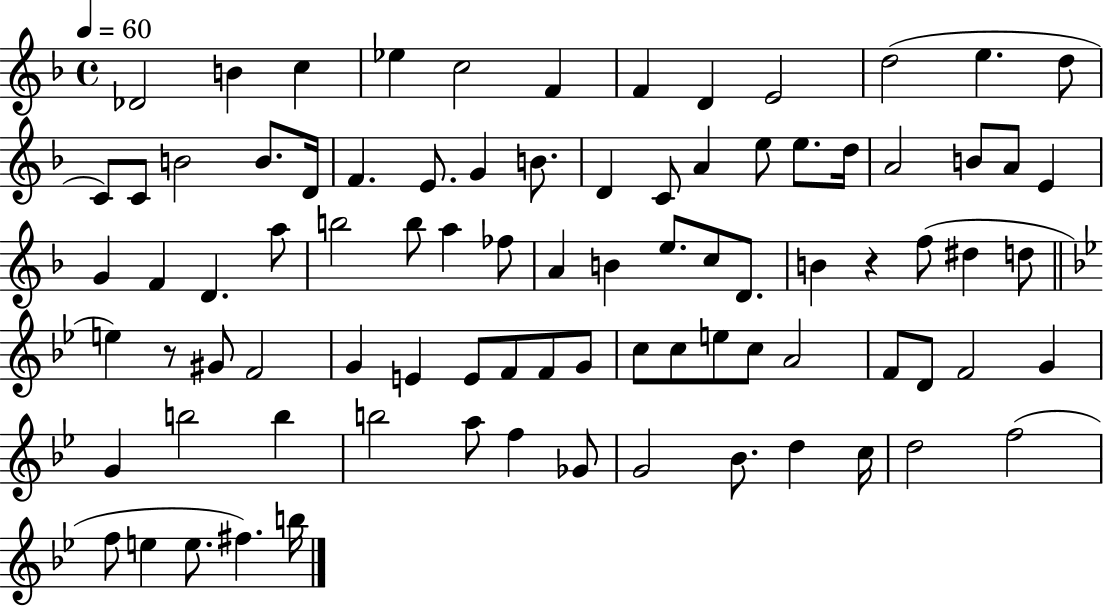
X:1
T:
M:C
L:1/8
Q:1/4=60
K:F
_D4 =B2 c2 | _e2 c4 F2 | F2 D2 E4 | (d4 e3 d |
C) C =B4 =B3/2 D/2 | F3 E3/2 G2 =B3/2 | D2 C A2 e e3/2 d/2 | A4 =B A E2 |
G2 F2 D3 a | =b4 =b a2 _f | A2 =B2 e3/2 c D3/2 | =B2 z2 (f ^d2 =d ||
K:Gm
=e2) z ^G F4 | G2 =E2 =E F F G | c c =e c A4 | F D F4 G2 |
G2 =b4 =b2 | =b4 a f2 _G | G4 B3/2 d2 c/2 | d4 (f4 |
f =e2 =e3/2 ^f3) =b/2 |]